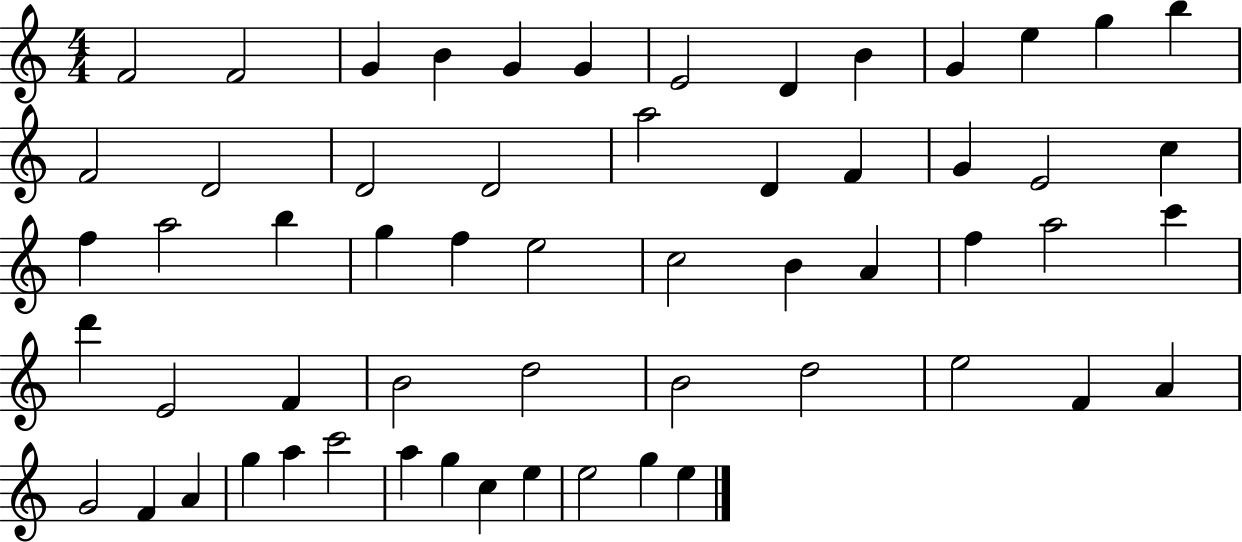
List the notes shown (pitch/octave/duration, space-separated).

F4/h F4/h G4/q B4/q G4/q G4/q E4/h D4/q B4/q G4/q E5/q G5/q B5/q F4/h D4/h D4/h D4/h A5/h D4/q F4/q G4/q E4/h C5/q F5/q A5/h B5/q G5/q F5/q E5/h C5/h B4/q A4/q F5/q A5/h C6/q D6/q E4/h F4/q B4/h D5/h B4/h D5/h E5/h F4/q A4/q G4/h F4/q A4/q G5/q A5/q C6/h A5/q G5/q C5/q E5/q E5/h G5/q E5/q